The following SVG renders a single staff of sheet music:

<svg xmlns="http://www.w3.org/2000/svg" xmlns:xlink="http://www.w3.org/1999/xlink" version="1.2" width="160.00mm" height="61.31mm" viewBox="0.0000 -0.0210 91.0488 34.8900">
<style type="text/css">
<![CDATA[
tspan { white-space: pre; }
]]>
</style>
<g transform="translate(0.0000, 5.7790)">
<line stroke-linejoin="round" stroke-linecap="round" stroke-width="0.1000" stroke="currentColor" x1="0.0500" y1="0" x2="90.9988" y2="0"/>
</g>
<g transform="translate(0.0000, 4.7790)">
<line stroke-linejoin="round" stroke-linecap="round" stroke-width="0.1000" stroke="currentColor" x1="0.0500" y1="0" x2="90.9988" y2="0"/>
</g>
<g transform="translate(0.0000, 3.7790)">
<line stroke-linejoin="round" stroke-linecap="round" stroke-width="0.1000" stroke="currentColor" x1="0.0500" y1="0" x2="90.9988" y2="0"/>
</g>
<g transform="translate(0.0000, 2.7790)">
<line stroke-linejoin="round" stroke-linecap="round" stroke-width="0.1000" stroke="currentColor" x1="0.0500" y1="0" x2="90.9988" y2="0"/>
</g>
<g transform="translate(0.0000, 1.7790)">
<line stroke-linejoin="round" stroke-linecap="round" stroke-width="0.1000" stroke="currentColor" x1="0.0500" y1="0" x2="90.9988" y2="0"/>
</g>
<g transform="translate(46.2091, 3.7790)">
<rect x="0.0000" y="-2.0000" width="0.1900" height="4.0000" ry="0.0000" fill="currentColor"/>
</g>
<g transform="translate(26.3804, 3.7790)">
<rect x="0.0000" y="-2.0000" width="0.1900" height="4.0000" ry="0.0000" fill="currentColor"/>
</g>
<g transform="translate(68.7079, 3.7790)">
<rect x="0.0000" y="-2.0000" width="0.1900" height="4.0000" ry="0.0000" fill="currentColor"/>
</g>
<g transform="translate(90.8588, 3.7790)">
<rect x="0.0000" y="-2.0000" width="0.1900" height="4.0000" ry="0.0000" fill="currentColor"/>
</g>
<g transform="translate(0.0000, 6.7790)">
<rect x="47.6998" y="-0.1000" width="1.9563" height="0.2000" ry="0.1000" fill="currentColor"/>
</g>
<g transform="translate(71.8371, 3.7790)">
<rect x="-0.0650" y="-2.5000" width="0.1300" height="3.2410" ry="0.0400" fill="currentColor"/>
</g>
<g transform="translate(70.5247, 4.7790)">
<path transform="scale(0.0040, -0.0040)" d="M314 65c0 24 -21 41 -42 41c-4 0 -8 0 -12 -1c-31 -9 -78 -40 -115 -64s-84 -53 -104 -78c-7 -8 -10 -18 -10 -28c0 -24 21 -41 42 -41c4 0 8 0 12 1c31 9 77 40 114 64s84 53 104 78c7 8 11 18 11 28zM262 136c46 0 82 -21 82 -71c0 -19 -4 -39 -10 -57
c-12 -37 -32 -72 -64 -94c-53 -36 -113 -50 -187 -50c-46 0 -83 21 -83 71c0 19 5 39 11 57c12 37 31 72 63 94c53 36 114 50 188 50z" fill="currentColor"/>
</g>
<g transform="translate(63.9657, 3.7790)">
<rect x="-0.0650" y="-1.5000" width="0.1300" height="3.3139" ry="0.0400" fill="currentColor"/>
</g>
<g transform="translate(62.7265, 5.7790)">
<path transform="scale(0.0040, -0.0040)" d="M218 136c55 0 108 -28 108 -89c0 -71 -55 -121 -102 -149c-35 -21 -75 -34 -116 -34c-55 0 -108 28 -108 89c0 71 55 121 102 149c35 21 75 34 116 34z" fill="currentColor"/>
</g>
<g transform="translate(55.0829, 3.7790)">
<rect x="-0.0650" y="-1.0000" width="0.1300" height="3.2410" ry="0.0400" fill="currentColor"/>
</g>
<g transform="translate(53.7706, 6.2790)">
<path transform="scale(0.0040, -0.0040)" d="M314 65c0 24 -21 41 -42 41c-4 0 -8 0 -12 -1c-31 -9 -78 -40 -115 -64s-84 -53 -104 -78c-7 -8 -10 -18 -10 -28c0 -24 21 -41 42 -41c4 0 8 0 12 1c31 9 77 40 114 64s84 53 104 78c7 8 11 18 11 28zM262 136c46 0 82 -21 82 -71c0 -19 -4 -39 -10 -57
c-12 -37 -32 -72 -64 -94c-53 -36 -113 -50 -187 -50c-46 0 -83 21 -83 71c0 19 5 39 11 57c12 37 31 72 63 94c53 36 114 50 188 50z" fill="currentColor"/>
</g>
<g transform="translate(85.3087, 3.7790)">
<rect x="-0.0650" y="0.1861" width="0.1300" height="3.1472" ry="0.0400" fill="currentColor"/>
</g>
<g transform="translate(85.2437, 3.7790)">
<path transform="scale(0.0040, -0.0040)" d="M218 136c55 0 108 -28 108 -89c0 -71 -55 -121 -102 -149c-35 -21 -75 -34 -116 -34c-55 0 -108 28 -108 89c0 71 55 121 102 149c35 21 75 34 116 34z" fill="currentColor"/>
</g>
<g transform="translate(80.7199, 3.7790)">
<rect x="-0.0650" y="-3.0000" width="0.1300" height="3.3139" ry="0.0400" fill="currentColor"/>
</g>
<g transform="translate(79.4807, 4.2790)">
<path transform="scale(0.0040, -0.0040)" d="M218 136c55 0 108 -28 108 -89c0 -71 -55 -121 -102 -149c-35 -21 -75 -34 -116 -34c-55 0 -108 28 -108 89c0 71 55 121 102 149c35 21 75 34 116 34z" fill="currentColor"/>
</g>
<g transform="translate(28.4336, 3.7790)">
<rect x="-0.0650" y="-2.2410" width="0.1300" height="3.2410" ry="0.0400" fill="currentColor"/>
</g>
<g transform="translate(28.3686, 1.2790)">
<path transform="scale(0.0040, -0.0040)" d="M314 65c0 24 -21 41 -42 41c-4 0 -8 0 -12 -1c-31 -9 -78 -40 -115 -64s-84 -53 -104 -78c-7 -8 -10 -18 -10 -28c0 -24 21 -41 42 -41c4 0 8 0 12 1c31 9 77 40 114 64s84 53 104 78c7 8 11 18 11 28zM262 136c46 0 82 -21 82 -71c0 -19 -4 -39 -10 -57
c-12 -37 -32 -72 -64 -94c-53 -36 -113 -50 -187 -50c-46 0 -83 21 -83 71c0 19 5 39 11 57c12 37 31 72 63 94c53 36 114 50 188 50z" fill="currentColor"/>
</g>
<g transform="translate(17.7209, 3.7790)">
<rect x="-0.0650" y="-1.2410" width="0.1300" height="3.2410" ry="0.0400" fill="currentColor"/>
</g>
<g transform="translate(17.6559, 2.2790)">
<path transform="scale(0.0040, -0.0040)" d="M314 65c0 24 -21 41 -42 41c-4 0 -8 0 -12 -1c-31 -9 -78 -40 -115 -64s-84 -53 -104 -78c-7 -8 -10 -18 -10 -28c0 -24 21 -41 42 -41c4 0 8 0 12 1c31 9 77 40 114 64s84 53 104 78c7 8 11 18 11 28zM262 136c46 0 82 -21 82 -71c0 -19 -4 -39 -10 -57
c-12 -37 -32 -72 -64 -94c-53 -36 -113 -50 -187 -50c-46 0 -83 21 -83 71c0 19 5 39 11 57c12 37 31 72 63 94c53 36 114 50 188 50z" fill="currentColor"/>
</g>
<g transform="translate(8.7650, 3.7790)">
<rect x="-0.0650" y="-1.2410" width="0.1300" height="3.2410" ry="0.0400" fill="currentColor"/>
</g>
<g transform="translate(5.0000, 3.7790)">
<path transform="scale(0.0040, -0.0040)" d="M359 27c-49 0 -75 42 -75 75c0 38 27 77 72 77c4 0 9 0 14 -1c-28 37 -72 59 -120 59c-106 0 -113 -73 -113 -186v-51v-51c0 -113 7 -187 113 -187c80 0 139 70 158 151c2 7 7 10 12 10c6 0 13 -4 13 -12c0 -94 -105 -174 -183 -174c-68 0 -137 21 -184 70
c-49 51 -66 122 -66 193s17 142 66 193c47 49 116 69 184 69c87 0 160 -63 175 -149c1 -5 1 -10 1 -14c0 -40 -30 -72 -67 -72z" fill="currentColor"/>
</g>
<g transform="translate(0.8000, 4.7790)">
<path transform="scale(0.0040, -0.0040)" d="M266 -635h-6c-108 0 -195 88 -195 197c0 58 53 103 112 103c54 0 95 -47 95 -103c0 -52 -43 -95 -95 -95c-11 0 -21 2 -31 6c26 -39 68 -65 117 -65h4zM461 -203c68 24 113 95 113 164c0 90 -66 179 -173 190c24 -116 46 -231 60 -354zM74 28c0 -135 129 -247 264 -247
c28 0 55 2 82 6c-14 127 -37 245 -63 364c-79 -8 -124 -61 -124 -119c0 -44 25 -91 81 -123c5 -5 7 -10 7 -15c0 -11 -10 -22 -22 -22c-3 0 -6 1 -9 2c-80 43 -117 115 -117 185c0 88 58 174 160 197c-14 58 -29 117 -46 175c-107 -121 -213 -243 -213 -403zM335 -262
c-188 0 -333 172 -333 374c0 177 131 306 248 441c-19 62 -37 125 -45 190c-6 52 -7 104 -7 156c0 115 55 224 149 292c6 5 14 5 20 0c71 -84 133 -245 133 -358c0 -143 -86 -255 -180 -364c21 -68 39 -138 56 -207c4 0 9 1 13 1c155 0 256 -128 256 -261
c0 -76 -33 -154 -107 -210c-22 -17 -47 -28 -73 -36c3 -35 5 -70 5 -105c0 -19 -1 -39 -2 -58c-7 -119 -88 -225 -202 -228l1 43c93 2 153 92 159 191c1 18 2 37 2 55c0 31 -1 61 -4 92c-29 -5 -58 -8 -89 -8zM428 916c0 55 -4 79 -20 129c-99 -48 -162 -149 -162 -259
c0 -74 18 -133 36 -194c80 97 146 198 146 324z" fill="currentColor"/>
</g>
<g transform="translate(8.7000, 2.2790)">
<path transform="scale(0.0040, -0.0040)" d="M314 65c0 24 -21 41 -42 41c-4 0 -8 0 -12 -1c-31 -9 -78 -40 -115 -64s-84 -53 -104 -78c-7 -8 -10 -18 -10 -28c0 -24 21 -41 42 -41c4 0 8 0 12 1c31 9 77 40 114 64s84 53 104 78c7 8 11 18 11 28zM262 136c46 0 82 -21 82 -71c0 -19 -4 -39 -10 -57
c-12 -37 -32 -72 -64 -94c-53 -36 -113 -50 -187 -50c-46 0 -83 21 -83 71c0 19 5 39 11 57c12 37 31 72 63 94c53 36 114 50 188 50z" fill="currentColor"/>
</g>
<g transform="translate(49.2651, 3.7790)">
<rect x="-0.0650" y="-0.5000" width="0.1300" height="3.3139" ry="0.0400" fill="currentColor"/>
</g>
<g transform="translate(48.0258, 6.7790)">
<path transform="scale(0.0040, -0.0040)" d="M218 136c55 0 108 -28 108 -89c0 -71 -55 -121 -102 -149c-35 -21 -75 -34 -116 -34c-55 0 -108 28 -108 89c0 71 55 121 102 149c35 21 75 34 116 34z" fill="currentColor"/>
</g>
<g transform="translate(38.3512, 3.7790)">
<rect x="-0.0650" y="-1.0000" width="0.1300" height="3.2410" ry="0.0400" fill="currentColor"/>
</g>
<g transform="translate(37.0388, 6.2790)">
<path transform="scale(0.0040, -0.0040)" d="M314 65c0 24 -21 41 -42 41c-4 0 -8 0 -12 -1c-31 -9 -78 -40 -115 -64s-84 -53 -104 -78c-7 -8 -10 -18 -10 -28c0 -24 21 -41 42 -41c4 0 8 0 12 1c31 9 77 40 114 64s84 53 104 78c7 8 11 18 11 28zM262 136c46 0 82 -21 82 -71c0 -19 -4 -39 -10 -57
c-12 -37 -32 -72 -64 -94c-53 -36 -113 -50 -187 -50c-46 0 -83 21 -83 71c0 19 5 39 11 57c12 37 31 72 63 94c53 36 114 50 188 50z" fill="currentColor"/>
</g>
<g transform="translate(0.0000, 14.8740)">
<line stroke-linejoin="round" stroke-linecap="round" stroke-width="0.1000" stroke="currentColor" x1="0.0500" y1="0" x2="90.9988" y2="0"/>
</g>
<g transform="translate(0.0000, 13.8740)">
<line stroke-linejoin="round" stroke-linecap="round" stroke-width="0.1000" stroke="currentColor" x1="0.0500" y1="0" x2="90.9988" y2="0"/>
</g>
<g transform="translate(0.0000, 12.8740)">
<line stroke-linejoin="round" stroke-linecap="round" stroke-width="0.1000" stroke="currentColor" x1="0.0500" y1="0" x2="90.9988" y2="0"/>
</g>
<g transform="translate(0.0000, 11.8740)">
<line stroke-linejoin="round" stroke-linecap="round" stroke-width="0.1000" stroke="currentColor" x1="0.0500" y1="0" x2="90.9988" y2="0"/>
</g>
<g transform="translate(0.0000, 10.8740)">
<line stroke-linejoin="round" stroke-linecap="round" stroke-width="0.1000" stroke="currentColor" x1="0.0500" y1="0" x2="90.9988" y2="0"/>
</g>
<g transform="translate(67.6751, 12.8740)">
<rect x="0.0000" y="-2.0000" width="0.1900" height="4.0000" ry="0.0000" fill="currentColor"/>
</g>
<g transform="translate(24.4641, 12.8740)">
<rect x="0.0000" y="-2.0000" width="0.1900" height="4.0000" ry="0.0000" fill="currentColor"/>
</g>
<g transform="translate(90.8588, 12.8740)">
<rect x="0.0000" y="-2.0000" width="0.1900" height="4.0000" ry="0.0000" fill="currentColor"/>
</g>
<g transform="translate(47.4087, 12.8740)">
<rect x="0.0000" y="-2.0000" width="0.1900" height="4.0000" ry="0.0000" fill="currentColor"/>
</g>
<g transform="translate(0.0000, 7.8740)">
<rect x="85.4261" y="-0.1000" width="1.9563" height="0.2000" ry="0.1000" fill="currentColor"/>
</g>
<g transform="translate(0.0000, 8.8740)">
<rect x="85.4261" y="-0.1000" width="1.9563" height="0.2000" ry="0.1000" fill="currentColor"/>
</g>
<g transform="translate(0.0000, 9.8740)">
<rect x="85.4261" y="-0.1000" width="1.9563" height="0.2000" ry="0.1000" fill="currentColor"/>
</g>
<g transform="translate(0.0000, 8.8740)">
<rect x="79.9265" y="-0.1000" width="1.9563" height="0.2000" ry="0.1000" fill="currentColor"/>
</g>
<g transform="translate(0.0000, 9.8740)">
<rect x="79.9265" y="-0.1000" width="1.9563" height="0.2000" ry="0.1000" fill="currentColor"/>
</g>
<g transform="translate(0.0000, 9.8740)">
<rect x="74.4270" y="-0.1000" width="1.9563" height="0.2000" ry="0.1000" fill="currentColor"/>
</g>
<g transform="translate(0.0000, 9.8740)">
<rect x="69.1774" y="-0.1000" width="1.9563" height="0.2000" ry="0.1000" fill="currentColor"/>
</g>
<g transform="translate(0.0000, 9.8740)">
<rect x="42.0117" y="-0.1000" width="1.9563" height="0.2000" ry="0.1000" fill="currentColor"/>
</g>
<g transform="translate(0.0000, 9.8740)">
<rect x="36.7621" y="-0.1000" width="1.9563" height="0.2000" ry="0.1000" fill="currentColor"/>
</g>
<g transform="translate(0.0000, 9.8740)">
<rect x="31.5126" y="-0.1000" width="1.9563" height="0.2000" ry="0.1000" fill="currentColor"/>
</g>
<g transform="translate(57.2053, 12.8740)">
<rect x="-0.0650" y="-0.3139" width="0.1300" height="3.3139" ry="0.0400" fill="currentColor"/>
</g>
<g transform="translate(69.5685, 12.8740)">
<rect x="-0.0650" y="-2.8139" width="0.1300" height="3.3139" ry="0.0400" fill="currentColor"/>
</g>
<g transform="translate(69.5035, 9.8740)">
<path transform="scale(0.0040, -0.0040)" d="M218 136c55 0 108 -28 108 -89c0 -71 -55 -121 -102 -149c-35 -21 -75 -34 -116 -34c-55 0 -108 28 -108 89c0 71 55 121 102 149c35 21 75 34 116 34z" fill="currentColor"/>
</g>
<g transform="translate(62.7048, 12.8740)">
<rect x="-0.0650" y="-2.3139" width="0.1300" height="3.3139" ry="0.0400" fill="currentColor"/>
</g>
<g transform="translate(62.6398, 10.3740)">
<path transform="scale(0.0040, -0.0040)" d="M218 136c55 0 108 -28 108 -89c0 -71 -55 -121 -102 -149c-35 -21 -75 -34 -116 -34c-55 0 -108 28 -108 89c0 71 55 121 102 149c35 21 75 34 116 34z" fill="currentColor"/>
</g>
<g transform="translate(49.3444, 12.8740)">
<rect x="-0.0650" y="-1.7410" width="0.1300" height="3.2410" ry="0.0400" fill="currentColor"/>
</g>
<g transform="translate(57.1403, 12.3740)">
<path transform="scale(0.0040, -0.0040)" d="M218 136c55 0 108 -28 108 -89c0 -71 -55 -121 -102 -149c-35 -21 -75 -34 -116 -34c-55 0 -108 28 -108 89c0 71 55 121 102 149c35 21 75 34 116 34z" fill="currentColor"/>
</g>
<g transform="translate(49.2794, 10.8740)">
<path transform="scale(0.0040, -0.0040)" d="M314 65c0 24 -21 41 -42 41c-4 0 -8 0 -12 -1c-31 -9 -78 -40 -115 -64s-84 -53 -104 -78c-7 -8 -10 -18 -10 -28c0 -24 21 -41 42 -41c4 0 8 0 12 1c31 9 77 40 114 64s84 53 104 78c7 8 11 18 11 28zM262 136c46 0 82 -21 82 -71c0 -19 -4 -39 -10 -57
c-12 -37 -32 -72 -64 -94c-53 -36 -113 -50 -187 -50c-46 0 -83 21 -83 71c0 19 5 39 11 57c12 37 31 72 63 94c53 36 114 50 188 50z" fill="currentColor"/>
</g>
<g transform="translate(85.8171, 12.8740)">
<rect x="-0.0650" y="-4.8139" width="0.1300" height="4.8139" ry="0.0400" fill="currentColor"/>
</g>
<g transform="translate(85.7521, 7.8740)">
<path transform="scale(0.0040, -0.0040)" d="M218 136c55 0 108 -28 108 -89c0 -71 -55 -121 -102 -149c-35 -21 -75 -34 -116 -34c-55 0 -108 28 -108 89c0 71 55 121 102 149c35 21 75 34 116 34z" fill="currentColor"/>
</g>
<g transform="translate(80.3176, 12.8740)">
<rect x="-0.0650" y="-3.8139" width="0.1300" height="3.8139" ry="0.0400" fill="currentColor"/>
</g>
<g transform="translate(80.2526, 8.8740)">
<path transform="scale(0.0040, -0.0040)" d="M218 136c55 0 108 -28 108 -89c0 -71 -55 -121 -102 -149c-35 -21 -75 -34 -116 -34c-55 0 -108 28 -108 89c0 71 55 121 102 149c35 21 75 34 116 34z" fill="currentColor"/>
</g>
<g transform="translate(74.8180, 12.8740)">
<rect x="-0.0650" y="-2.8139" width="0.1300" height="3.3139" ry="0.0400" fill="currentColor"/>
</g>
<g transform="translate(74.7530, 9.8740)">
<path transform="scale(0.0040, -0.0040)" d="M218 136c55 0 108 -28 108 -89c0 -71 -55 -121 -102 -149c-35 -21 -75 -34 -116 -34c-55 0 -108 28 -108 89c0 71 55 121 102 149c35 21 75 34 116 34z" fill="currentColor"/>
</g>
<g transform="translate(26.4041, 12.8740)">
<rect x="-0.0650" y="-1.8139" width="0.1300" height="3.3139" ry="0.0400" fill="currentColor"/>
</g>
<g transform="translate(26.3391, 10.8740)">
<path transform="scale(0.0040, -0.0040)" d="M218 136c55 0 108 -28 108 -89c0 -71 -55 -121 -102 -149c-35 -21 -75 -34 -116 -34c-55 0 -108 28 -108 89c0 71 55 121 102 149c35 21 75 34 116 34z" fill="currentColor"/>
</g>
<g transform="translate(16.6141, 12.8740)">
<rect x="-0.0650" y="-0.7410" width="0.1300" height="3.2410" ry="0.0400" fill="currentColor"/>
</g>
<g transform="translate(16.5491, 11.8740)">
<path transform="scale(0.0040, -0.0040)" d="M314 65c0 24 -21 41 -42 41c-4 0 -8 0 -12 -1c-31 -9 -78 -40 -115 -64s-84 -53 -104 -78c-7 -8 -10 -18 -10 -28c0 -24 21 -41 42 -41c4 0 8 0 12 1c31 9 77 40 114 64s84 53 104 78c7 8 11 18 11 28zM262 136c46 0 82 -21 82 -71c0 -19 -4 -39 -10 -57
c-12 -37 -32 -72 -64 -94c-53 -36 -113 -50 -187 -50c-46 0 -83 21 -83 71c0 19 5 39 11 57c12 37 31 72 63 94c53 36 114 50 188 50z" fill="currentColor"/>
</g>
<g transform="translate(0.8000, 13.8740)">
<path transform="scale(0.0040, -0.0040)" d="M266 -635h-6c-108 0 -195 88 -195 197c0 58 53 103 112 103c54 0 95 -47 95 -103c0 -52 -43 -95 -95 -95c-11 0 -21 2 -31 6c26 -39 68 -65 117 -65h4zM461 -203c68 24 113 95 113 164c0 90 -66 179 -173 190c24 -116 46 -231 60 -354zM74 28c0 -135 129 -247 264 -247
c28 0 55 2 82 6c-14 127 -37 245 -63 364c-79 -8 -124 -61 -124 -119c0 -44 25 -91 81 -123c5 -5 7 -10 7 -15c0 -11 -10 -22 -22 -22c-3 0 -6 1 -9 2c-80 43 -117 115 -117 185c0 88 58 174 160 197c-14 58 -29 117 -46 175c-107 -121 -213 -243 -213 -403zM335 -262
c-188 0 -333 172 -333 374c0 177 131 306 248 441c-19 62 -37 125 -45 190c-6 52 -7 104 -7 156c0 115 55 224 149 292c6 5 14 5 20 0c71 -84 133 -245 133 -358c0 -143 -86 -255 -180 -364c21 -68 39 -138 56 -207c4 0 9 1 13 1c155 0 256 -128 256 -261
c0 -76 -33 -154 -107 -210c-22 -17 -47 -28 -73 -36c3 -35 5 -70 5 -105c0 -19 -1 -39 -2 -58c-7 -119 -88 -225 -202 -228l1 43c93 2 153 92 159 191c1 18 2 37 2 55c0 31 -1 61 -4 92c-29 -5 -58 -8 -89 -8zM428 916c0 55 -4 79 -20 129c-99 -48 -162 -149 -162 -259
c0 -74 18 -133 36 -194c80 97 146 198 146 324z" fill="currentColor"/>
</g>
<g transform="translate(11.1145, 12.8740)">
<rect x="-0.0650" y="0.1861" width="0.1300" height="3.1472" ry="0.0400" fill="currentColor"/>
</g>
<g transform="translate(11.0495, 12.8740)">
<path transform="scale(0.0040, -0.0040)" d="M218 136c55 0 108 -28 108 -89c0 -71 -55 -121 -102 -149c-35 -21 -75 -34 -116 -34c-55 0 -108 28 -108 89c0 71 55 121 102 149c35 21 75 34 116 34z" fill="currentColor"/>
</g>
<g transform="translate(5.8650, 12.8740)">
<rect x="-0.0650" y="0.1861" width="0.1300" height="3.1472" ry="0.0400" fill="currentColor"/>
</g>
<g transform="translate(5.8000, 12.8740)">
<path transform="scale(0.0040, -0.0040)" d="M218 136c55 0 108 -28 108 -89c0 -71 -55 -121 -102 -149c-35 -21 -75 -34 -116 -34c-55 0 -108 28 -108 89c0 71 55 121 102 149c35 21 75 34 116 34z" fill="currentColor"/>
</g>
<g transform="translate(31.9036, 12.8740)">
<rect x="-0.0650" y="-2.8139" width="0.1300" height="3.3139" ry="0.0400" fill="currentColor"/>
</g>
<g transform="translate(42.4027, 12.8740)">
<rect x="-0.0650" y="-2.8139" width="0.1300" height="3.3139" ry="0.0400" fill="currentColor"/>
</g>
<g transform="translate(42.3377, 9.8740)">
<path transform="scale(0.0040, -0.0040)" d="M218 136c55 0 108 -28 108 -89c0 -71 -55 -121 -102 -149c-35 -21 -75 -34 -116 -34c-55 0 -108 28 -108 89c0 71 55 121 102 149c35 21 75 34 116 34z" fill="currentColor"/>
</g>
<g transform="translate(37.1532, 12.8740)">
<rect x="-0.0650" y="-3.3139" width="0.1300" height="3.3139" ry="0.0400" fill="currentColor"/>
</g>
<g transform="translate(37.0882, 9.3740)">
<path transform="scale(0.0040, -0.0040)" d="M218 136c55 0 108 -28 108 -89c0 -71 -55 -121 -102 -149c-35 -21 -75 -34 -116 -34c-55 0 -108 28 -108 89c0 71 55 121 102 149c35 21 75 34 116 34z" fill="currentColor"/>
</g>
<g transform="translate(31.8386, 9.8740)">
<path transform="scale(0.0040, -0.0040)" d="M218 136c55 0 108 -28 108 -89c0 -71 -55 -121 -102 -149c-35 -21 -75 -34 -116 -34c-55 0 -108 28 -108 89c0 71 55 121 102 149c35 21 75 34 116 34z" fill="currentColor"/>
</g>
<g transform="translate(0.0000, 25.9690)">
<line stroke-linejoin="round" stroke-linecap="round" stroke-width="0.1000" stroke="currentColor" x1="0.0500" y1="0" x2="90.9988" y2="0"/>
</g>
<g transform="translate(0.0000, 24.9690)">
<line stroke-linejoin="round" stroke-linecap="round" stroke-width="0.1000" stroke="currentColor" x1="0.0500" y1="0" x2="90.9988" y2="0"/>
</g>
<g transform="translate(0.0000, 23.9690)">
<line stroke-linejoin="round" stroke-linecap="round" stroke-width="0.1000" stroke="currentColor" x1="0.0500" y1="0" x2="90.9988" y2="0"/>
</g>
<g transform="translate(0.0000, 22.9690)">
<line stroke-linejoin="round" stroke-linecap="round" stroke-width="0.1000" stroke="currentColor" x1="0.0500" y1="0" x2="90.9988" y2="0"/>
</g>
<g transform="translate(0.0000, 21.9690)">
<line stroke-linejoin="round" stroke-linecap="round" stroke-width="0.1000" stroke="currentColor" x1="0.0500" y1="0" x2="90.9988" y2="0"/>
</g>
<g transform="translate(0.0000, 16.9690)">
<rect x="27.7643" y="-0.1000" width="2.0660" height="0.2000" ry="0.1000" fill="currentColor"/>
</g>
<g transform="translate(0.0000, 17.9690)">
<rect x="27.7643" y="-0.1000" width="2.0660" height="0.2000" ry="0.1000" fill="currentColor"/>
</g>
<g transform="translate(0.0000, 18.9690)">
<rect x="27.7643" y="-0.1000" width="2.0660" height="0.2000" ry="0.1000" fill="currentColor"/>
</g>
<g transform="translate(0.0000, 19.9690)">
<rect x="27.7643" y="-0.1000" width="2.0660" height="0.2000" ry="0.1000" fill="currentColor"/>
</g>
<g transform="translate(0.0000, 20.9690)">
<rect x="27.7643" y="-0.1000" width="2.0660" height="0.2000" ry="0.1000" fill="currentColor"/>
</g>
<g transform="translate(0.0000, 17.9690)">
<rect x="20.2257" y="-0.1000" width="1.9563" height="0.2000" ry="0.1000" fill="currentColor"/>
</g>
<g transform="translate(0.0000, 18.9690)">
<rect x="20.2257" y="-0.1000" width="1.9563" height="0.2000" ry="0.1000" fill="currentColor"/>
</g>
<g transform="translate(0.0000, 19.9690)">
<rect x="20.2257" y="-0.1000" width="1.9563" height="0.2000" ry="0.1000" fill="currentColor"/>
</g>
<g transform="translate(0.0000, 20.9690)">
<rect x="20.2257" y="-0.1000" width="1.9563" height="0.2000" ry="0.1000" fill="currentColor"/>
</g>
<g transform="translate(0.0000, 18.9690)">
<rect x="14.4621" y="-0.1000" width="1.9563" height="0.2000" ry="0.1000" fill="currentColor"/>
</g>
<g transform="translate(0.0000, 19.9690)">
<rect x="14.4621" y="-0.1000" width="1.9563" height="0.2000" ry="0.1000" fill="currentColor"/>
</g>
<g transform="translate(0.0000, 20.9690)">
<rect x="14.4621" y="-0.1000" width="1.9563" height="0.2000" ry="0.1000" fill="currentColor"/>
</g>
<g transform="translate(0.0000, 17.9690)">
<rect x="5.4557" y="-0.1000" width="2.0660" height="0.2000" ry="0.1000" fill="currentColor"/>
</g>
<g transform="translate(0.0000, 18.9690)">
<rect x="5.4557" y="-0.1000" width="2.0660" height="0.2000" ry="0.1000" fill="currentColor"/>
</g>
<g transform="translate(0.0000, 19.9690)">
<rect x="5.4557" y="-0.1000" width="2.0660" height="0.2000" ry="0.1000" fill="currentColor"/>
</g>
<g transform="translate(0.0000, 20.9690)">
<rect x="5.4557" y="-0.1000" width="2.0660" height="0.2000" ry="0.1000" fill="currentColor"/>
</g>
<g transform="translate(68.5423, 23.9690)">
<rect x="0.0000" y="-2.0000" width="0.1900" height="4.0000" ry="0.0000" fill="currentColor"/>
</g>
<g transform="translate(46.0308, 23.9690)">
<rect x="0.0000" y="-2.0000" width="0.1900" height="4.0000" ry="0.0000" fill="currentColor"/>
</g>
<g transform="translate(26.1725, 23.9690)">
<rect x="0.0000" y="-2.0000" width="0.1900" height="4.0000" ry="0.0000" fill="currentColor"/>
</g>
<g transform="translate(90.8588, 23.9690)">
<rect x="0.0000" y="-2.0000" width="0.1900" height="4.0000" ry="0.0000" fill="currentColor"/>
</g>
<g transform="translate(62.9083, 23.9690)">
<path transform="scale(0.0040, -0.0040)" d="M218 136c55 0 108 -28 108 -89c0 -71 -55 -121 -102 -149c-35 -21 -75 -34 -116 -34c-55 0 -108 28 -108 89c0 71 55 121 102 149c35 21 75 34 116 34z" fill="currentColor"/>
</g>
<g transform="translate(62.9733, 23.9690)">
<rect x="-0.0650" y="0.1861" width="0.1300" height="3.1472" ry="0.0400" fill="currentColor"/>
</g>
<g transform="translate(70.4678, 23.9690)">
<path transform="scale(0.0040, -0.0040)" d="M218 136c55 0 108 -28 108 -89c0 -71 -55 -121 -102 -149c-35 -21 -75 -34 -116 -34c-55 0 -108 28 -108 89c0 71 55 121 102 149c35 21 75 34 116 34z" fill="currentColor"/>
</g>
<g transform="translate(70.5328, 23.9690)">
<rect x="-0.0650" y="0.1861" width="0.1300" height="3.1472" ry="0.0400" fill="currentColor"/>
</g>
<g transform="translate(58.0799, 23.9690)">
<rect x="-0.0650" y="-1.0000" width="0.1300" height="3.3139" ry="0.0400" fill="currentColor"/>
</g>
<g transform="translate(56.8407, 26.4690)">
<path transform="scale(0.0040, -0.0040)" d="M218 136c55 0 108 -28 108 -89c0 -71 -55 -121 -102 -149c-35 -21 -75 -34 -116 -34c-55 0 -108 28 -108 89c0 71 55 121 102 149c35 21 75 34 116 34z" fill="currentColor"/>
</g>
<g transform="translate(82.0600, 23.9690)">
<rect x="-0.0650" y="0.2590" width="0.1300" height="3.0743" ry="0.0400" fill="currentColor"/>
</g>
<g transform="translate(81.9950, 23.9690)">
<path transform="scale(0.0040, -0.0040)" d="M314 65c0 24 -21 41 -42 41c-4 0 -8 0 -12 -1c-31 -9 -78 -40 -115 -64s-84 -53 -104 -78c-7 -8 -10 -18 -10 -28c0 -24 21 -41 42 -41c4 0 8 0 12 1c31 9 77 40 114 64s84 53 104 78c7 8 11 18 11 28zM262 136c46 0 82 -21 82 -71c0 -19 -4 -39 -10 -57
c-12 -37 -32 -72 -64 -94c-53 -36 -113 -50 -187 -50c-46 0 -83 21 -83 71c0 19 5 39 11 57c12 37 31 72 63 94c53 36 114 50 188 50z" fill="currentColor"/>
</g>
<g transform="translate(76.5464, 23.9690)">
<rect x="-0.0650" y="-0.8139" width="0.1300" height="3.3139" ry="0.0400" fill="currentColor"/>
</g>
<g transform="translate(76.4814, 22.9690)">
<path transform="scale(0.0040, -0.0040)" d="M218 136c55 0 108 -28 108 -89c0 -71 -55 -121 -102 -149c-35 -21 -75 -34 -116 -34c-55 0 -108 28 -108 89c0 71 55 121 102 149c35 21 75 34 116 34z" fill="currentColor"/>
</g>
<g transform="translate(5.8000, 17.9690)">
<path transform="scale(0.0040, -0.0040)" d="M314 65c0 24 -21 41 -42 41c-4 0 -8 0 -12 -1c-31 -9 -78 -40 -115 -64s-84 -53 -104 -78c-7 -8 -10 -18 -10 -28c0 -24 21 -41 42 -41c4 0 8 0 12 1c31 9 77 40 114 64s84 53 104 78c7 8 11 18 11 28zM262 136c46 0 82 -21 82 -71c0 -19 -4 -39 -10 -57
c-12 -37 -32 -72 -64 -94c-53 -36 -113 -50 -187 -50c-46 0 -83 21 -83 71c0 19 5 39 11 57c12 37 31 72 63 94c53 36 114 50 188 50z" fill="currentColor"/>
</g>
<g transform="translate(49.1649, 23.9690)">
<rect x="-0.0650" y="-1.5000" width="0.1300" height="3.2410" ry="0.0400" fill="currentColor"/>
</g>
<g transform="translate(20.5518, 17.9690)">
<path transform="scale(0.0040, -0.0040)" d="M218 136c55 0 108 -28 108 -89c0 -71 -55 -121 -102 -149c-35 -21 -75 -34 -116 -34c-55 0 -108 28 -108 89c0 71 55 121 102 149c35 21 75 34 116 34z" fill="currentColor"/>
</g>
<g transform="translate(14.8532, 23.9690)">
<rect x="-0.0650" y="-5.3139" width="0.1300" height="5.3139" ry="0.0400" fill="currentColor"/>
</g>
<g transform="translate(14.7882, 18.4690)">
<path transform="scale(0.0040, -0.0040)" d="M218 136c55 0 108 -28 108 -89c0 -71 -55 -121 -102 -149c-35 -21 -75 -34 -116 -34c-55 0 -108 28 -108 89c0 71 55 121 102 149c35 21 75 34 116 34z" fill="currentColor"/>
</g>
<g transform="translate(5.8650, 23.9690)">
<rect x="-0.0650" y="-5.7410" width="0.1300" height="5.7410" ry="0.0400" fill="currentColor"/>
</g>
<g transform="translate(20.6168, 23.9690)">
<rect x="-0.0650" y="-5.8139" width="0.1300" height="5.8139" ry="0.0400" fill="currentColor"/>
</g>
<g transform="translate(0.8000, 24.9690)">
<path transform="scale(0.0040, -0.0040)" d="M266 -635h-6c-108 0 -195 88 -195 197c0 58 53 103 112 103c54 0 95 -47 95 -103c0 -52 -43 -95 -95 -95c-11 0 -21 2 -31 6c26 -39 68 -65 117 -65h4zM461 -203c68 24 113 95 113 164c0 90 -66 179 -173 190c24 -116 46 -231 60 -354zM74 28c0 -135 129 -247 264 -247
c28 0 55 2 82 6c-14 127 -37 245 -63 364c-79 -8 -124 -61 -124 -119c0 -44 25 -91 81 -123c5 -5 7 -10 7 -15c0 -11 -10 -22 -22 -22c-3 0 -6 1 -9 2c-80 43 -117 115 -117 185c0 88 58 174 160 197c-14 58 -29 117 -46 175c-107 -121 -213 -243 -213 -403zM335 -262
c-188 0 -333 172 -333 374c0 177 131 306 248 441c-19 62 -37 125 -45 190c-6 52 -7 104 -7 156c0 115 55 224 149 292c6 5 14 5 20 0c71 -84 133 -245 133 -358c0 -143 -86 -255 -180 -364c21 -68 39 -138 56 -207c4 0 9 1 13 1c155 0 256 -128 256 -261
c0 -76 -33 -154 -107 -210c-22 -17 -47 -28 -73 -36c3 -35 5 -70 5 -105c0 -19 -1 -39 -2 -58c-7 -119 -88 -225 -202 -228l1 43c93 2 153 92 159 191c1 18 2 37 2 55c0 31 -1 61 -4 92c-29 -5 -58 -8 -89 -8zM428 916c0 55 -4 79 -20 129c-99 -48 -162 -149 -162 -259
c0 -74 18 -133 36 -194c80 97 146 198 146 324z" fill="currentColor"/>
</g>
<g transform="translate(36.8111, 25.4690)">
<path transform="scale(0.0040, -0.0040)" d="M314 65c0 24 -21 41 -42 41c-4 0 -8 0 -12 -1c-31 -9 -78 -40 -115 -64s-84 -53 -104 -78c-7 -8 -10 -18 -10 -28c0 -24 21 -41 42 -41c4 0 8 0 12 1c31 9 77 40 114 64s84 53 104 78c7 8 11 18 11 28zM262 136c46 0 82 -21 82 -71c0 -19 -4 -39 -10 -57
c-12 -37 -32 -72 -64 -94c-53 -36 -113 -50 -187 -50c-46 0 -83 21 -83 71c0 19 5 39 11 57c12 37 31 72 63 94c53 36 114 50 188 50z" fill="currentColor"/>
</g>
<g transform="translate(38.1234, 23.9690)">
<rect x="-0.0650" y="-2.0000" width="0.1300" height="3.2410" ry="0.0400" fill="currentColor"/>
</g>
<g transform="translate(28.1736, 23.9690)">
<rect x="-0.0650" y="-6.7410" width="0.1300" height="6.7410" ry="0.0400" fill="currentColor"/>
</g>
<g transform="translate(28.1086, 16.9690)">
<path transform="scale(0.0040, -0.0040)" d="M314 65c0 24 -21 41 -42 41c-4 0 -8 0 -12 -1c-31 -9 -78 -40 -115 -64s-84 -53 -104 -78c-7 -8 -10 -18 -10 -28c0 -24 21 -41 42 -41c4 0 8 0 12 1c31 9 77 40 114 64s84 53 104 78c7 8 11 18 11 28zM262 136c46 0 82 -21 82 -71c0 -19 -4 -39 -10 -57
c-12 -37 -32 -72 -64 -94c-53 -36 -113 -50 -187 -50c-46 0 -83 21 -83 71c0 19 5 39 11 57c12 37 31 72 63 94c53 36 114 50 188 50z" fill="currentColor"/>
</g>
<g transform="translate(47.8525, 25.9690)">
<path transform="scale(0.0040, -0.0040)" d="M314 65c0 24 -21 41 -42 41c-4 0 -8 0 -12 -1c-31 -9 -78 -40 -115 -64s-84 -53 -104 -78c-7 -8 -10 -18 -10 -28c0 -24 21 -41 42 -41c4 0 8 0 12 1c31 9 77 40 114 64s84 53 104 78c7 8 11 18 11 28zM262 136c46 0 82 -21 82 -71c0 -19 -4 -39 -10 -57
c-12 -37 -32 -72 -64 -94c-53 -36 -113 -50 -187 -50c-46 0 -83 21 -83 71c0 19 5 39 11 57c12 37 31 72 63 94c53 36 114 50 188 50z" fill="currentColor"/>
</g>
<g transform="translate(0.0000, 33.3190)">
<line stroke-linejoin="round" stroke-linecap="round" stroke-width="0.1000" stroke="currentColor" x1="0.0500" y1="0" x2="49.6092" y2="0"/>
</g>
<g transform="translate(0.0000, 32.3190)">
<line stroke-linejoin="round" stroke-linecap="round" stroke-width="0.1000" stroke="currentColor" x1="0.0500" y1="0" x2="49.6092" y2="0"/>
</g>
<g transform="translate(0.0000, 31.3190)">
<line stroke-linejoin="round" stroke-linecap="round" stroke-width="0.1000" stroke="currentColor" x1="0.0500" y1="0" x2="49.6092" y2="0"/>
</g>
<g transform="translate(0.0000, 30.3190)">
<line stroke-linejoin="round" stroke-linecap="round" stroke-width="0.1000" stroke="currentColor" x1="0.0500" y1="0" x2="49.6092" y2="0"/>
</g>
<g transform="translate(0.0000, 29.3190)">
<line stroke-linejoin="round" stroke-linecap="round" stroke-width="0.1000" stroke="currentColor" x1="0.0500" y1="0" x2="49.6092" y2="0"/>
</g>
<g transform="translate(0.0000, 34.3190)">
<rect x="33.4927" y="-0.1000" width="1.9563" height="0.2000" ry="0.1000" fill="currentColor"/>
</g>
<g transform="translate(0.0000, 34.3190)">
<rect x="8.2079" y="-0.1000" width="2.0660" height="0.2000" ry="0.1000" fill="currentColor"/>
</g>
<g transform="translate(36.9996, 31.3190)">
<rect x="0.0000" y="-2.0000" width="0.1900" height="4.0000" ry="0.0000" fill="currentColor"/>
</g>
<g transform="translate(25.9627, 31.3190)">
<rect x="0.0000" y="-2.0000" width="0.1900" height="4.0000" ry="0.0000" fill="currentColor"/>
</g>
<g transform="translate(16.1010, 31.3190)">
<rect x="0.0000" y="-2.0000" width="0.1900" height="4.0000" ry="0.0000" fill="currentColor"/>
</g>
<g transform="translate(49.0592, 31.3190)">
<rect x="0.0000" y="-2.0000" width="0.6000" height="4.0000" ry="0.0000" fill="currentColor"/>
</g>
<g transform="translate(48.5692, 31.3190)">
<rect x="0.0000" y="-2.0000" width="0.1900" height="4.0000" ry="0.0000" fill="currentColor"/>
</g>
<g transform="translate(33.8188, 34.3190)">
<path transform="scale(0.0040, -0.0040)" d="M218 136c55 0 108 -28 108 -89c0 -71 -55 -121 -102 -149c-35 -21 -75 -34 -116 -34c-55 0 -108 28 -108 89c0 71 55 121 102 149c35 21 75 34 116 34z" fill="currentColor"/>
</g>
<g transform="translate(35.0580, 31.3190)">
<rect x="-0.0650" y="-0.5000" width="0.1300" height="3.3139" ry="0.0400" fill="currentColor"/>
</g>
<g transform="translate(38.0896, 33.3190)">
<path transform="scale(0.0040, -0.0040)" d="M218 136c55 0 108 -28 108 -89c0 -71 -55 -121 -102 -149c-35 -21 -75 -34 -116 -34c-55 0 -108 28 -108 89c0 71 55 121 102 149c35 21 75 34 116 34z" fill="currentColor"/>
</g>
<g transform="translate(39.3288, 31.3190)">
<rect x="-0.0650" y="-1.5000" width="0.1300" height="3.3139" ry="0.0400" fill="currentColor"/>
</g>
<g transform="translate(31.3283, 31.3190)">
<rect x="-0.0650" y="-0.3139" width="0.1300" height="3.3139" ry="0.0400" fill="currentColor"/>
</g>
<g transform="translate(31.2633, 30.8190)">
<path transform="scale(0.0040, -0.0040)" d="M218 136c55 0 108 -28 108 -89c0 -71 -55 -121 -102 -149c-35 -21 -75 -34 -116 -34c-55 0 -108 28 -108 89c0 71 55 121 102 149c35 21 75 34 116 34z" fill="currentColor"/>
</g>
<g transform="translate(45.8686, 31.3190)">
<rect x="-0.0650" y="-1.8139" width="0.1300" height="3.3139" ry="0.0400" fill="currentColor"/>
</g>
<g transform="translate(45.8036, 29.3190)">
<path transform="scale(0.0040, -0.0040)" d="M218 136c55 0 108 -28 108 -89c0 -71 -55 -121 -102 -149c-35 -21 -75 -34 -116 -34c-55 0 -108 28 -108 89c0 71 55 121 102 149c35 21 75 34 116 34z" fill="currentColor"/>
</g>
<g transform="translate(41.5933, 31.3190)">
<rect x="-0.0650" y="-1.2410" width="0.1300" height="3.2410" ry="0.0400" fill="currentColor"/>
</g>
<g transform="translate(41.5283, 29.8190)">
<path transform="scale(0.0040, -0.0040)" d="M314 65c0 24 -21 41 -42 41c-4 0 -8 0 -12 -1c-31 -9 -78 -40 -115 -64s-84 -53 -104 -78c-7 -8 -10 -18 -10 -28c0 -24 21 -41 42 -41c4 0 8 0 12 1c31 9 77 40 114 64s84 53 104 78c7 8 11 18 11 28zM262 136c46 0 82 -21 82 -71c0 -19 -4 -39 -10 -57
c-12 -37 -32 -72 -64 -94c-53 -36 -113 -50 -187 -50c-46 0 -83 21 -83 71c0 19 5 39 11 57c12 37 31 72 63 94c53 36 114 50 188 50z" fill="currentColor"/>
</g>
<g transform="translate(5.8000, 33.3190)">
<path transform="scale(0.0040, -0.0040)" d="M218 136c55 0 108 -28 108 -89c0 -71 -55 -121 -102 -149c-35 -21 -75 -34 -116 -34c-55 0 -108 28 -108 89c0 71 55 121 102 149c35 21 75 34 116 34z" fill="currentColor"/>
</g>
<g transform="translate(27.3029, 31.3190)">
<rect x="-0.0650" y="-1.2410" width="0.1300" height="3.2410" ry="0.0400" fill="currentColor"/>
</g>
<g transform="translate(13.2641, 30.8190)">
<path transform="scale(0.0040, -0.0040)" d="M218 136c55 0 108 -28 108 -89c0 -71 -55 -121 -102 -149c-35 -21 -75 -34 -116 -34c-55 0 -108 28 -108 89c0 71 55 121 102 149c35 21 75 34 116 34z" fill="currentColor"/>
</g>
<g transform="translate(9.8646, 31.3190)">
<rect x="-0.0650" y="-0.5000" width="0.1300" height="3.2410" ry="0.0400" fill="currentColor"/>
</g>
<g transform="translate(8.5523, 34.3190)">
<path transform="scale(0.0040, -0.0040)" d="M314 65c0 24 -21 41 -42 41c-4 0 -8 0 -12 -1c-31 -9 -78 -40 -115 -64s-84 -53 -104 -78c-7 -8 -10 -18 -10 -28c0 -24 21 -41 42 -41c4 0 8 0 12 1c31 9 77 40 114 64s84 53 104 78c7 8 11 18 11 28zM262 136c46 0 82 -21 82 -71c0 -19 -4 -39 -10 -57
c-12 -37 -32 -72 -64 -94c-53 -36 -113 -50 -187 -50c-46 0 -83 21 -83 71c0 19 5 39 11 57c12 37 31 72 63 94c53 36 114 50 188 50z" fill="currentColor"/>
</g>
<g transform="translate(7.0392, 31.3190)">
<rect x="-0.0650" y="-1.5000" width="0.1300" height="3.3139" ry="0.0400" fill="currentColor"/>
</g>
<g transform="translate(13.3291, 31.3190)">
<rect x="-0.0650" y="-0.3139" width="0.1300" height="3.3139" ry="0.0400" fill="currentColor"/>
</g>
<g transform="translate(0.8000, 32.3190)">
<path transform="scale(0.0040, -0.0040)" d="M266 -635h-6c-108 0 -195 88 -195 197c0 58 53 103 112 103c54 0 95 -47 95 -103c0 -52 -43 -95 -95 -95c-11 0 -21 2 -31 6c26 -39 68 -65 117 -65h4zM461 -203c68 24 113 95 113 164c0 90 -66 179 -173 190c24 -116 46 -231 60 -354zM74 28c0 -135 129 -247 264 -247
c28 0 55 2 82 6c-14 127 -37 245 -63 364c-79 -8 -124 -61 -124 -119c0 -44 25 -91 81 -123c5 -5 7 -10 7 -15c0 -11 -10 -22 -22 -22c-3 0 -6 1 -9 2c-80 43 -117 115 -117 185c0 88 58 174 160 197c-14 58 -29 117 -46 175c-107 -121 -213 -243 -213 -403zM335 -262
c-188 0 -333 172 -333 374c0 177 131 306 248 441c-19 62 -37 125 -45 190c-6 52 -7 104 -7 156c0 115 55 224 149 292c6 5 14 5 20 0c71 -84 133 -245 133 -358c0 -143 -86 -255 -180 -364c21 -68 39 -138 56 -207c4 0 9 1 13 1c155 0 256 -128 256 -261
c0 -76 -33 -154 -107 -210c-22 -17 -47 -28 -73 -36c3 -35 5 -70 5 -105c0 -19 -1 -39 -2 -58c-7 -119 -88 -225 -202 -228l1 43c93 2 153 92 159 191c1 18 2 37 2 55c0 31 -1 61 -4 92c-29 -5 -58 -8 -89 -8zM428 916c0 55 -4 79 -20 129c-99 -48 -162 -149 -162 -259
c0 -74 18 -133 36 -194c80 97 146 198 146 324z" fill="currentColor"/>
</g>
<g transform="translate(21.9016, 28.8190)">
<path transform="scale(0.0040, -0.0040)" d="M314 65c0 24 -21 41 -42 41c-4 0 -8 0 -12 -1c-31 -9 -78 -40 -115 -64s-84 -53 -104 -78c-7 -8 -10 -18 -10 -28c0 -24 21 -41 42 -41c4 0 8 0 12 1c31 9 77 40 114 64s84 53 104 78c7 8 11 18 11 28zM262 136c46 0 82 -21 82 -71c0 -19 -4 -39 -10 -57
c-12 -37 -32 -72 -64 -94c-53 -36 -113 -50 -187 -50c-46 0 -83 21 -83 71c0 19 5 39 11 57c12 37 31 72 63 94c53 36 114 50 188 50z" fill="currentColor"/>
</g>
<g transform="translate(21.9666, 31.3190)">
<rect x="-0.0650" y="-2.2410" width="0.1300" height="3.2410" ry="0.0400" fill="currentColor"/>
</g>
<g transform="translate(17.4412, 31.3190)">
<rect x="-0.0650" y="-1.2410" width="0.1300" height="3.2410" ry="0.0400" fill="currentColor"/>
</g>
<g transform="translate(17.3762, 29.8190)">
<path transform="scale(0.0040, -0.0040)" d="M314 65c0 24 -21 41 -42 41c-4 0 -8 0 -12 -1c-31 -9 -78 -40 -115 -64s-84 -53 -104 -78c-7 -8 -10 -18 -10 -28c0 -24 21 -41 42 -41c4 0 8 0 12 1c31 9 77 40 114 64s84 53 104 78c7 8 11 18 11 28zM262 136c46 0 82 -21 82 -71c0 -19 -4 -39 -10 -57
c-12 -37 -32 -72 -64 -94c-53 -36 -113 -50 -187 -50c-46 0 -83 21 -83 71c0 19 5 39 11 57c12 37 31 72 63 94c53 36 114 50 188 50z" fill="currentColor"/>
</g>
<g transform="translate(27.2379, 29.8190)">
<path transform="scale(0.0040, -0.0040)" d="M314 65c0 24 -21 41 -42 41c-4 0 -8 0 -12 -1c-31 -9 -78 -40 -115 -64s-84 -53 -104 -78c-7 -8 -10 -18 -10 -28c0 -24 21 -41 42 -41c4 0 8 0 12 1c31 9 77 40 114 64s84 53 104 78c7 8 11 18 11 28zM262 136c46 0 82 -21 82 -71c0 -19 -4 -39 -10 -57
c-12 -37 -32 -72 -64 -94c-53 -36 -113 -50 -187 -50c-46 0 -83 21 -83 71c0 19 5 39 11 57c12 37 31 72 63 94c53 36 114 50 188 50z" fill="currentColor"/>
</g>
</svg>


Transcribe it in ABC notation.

X:1
T:
M:C
L:1/8
K:C
e4 e4 | g4 D4 | C2 D4 E2 | G4 A2 B2 |
B2 B2 d4 | f2 a2 b2 a2 | f4 c2 g2 | a2 a2 c'2 e'2 |
g'4 f'2 g'2 | b'4 F4 | E4 D2 B2 | B2 d2 B4 |
E2 C4 c2 | e4 g4 | e4 c2 C2 | E2 e4 f2 |]